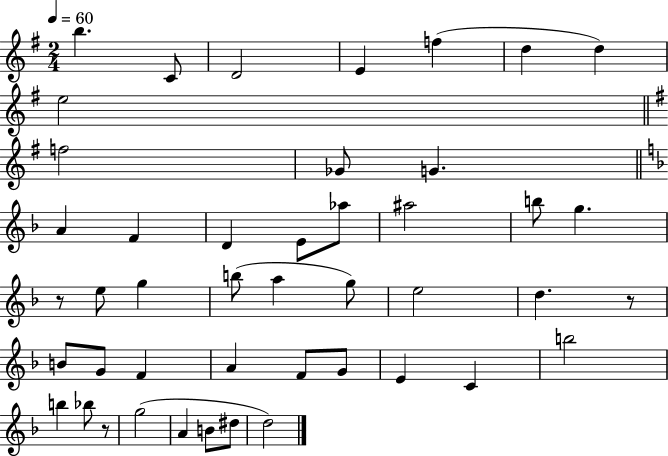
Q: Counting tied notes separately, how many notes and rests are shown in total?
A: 45